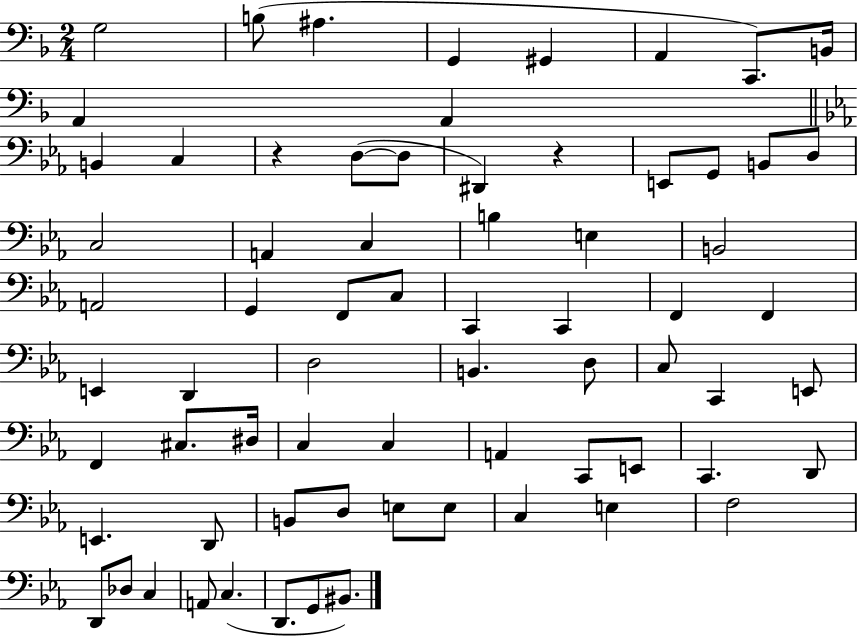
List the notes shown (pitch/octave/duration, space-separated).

G3/h B3/e A#3/q. G2/q G#2/q A2/q C2/e. B2/s A2/q A2/q B2/q C3/q R/q D3/e D3/e D#2/q R/q E2/e G2/e B2/e D3/e C3/h A2/q C3/q B3/q E3/q B2/h A2/h G2/q F2/e C3/e C2/q C2/q F2/q F2/q E2/q D2/q D3/h B2/q. D3/e C3/e C2/q E2/e F2/q C#3/e. D#3/s C3/q C3/q A2/q C2/e E2/e C2/q. D2/e E2/q. D2/e B2/e D3/e E3/e E3/e C3/q E3/q F3/h D2/e Db3/e C3/q A2/e C3/q. D2/e. G2/e B#2/e.